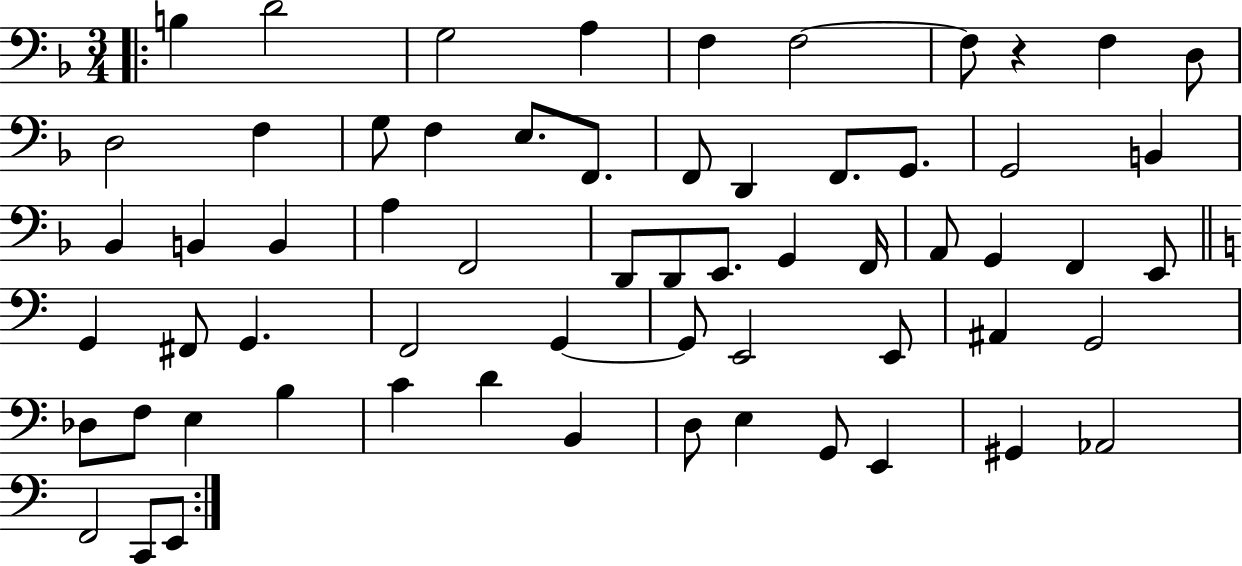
B3/q D4/h G3/h A3/q F3/q F3/h F3/e R/q F3/q D3/e D3/h F3/q G3/e F3/q E3/e. F2/e. F2/e D2/q F2/e. G2/e. G2/h B2/q Bb2/q B2/q B2/q A3/q F2/h D2/e D2/e E2/e. G2/q F2/s A2/e G2/q F2/q E2/e G2/q F#2/e G2/q. F2/h G2/q G2/e E2/h E2/e A#2/q G2/h Db3/e F3/e E3/q B3/q C4/q D4/q B2/q D3/e E3/q G2/e E2/q G#2/q Ab2/h F2/h C2/e E2/e